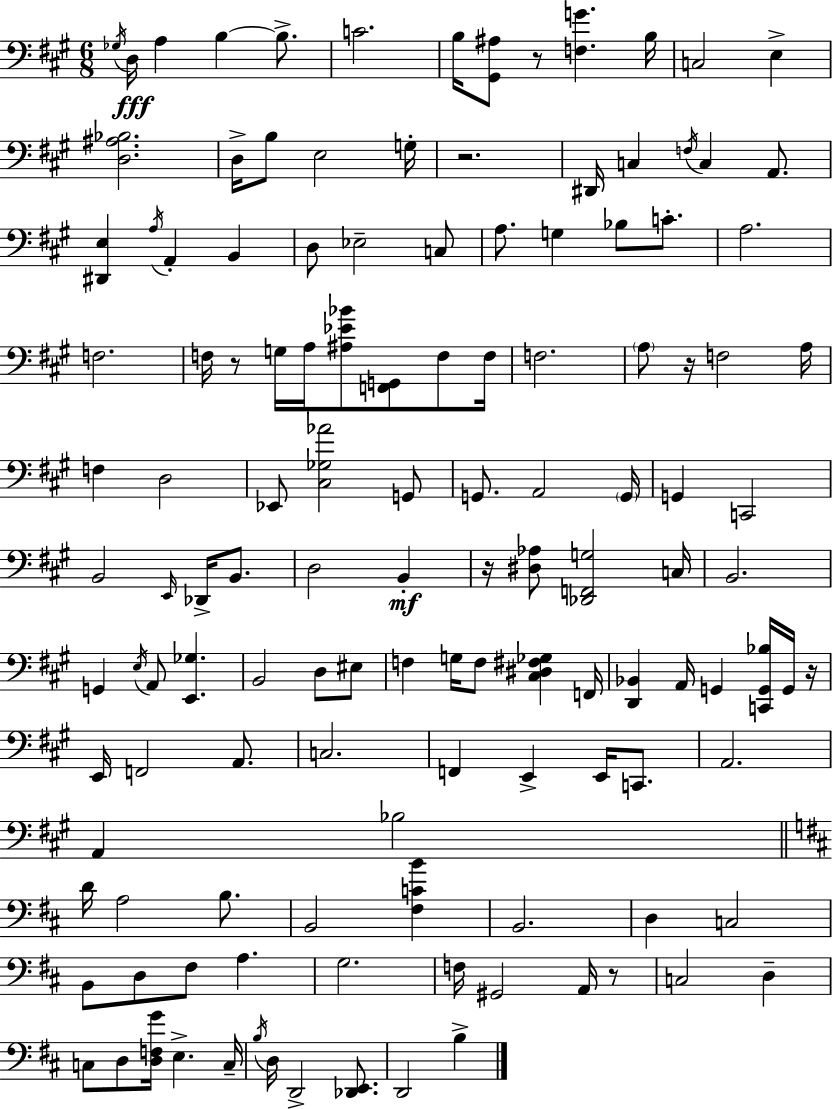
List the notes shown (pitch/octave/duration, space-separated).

{Gb3/s} D3/s A3/q B3/q B3/e. C4/h. B3/s [G#2,A#3]/e R/e [F3,G4]/q. B3/s C3/h E3/q [D3,A#3,Bb3]/h. D3/s B3/e E3/h G3/s R/h. D#2/s C3/q {F3/s} C3/q A2/e. [D#2,E3]/q {A3/s} A2/q B2/q D3/e Eb3/h C3/e A3/e. G3/q Bb3/e C4/e. A3/h. F3/h. F3/s R/e G3/s A3/s [A#3,Eb4,Bb4]/e [F2,G2]/e F3/e F3/s F3/h. A3/e R/s F3/h A3/s F3/q D3/h Eb2/e [C#3,Gb3,Ab4]/h G2/e G2/e. A2/h G2/s G2/q C2/h B2/h {E2/s} Db2/s B2/e. D3/h B2/q R/s [D#3,Ab3]/e [Db2,F2,G3]/h C3/s B2/h. G2/q {E3/s} A2/e [E2,Gb3]/q. B2/h D3/e E#3/e F3/q G3/s F3/e [C#3,D#3,F#3,Gb3]/q F2/s [D2,Bb2]/q A2/s G2/q [C2,G2,Bb3]/s G2/s R/s E2/s F2/h A2/e. C3/h. F2/q E2/q E2/s C2/e. A2/h. A2/q Bb3/h D4/s A3/h B3/e. B2/h [F#3,C4,B4]/q B2/h. D3/q C3/h B2/e D3/e F#3/e A3/q. G3/h. F3/s G#2/h A2/s R/e C3/h D3/q C3/e D3/e [D3,F3,G4]/s E3/q. C3/s {B3/s} D3/s D2/h [Db2,E2]/e. D2/h B3/q